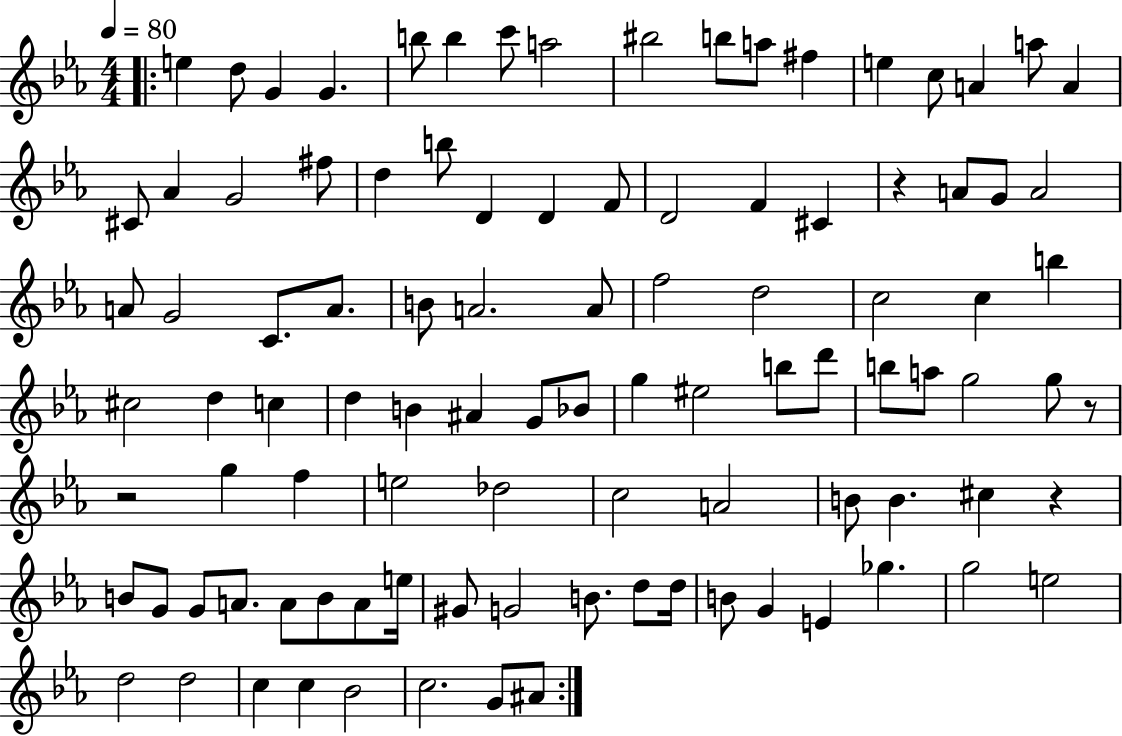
E5/q D5/e G4/q G4/q. B5/e B5/q C6/e A5/h B#5/h B5/e A5/e F#5/q E5/q C5/e A4/q A5/e A4/q C#4/e Ab4/q G4/h F#5/e D5/q B5/e D4/q D4/q F4/e D4/h F4/q C#4/q R/q A4/e G4/e A4/h A4/e G4/h C4/e. A4/e. B4/e A4/h. A4/e F5/h D5/h C5/h C5/q B5/q C#5/h D5/q C5/q D5/q B4/q A#4/q G4/e Bb4/e G5/q E#5/h B5/e D6/e B5/e A5/e G5/h G5/e R/e R/h G5/q F5/q E5/h Db5/h C5/h A4/h B4/e B4/q. C#5/q R/q B4/e G4/e G4/e A4/e. A4/e B4/e A4/e E5/s G#4/e G4/h B4/e. D5/e D5/s B4/e G4/q E4/q Gb5/q. G5/h E5/h D5/h D5/h C5/q C5/q Bb4/h C5/h. G4/e A#4/e